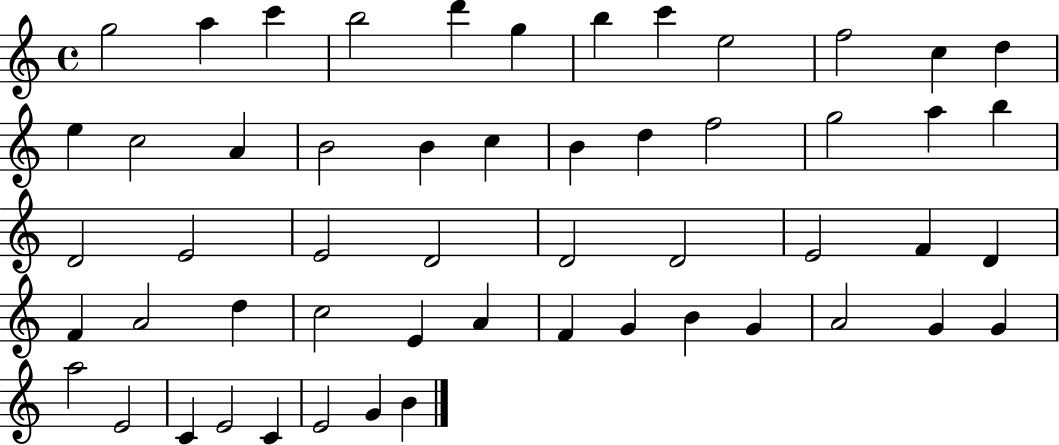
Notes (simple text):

G5/h A5/q C6/q B5/h D6/q G5/q B5/q C6/q E5/h F5/h C5/q D5/q E5/q C5/h A4/q B4/h B4/q C5/q B4/q D5/q F5/h G5/h A5/q B5/q D4/h E4/h E4/h D4/h D4/h D4/h E4/h F4/q D4/q F4/q A4/h D5/q C5/h E4/q A4/q F4/q G4/q B4/q G4/q A4/h G4/q G4/q A5/h E4/h C4/q E4/h C4/q E4/h G4/q B4/q